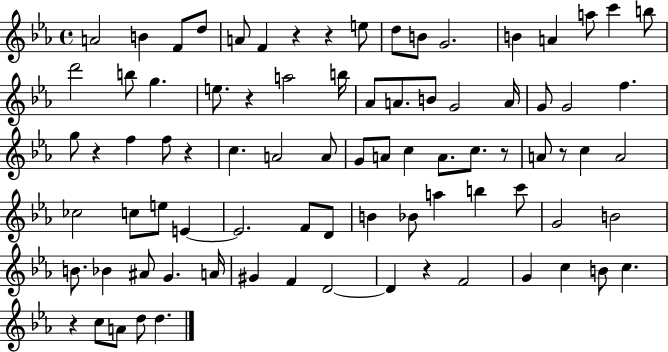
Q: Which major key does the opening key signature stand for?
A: Eb major